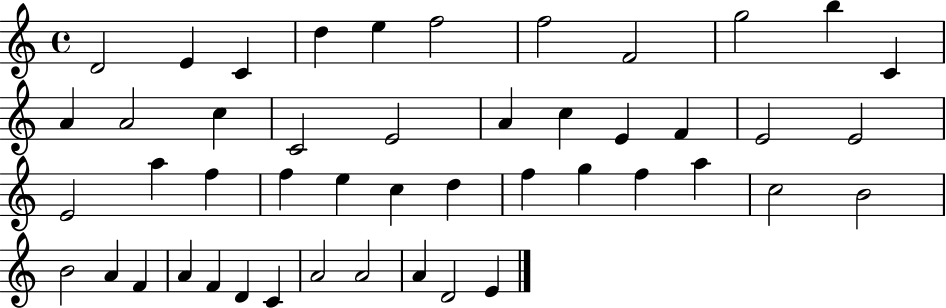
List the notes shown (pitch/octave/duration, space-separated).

D4/h E4/q C4/q D5/q E5/q F5/h F5/h F4/h G5/h B5/q C4/q A4/q A4/h C5/q C4/h E4/h A4/q C5/q E4/q F4/q E4/h E4/h E4/h A5/q F5/q F5/q E5/q C5/q D5/q F5/q G5/q F5/q A5/q C5/h B4/h B4/h A4/q F4/q A4/q F4/q D4/q C4/q A4/h A4/h A4/q D4/h E4/q